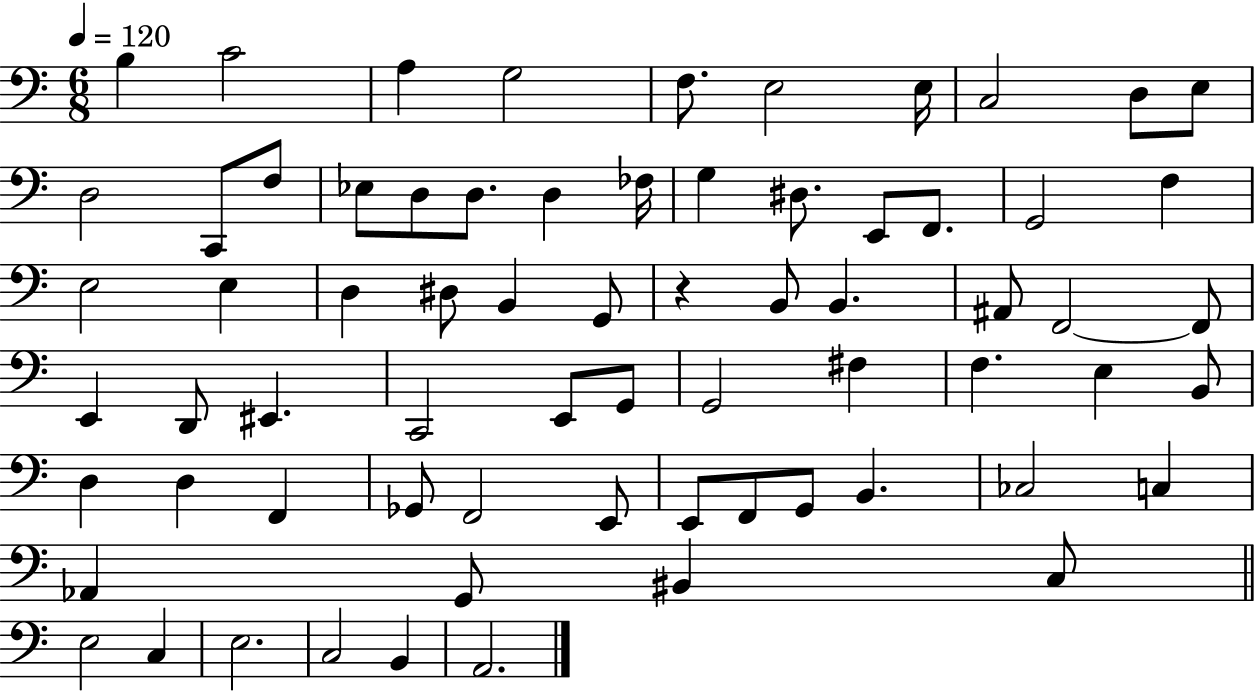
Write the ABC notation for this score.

X:1
T:
M:6/8
L:1/8
Q:1/4=120
K:C clef=bass
B,2 C4 | A,2 G,4 | F,3/2 E,4 E,/2 | C,4 D, E, |
D,4 C,, F, | _E, D, D,3/2 D,2 _F,/2 | G,2 ^D,3/2 E,, F,,3/2 | G,,4 F,2 |
E,4 E,2 | D,2 ^D, B,,2 G,, | z2 B,, B,,3 | ^A,, F,,4- F,, |
E,,2 D,, ^E,,3 | C,,4 E,, G,, | G,,4 ^F,2 | F,3 E,2 B,, |
D,2 D,2 F,,2 | _G,, F,,4 E,, | E,, F,, G,, B,,3 | _C,4 =C,2 |
_A,,2 G,, ^B,,2 C, ||
K:C clef=bass
E,4 C,2 | E,6 | C,4 B,,2 | A,,6 |]